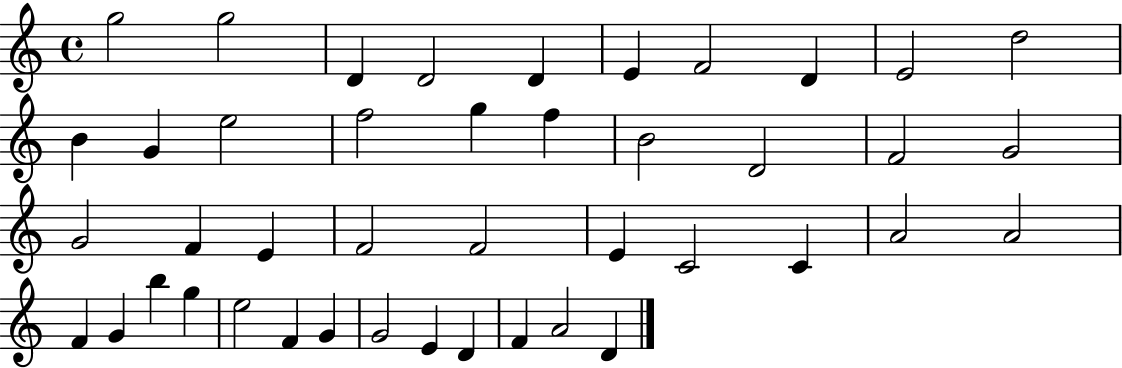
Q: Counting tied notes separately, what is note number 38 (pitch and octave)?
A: G4